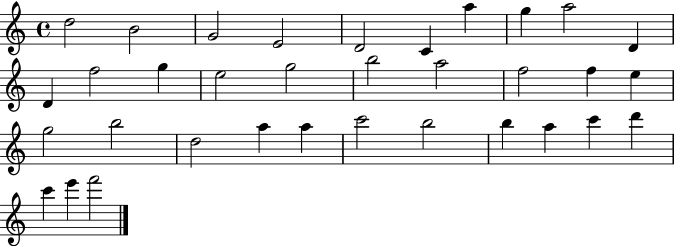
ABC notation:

X:1
T:
M:C
L:1/8
K:C
d4 B4 | G4 E4 | D4 C2 a2 | g2 a4 D2 |
D2 f4 g2 | e4 g4 | b4 a4 | f4 f2 e2 |
g4 b4 | d4 a2 a2 | c'4 b4 | b2 a2 c'2 d'2 |
c'2 e'2 f'4 |]